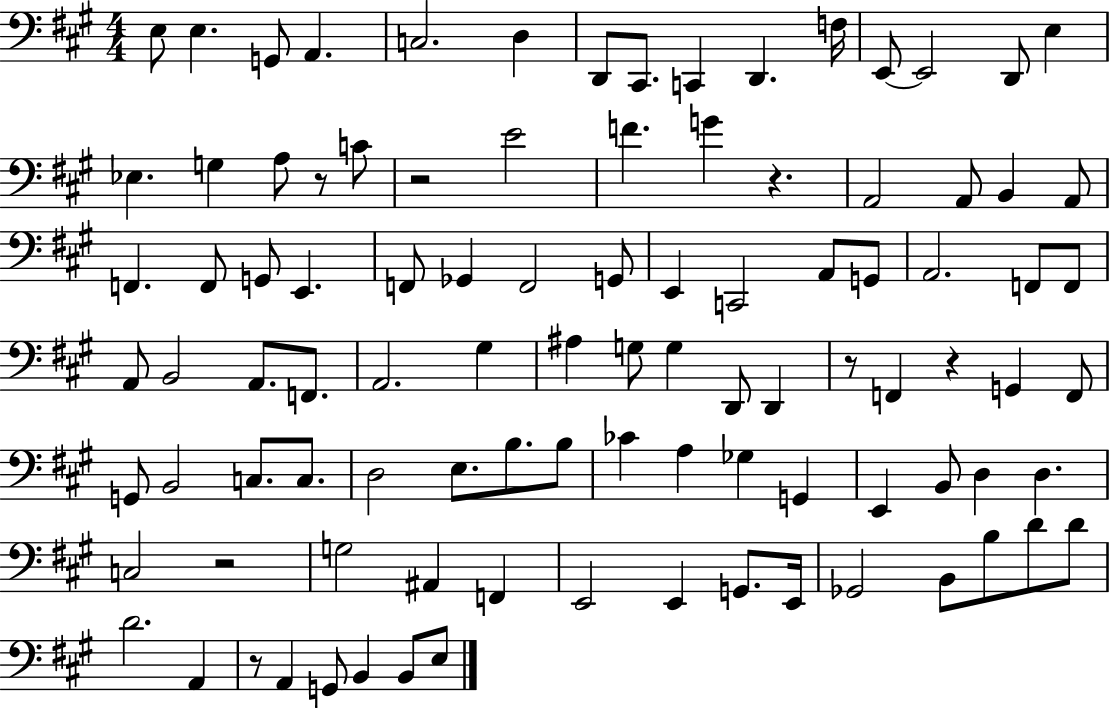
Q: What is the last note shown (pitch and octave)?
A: E3